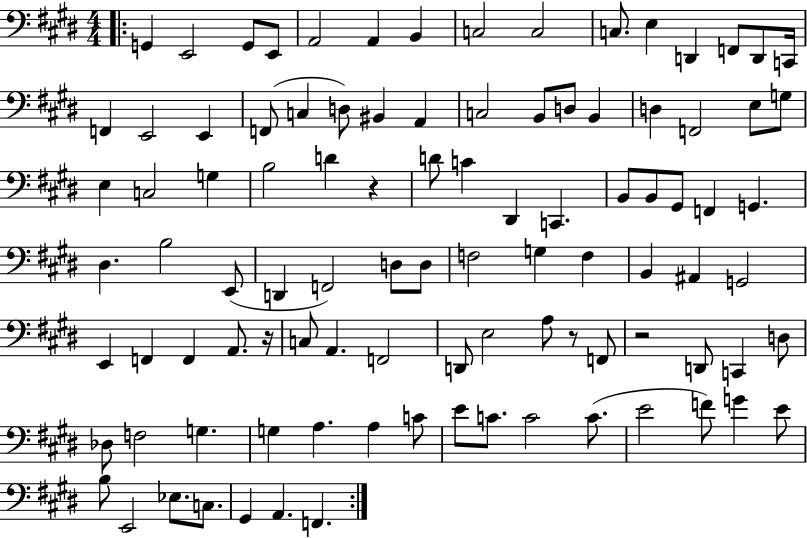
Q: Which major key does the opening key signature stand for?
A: E major